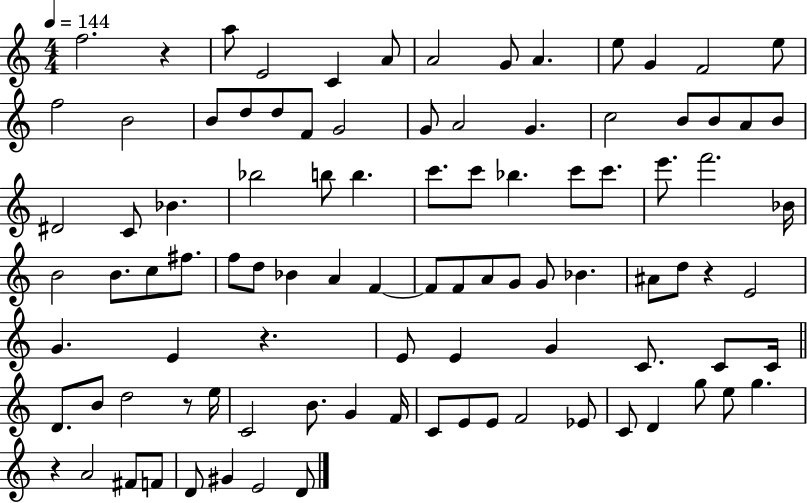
{
  \clef treble
  \numericTimeSignature
  \time 4/4
  \key c \major
  \tempo 4 = 144
  f''2. r4 | a''8 e'2 c'4 a'8 | a'2 g'8 a'4. | e''8 g'4 f'2 e''8 | \break f''2 b'2 | b'8 d''8 d''8 f'8 g'2 | g'8 a'2 g'4. | c''2 b'8 b'8 a'8 b'8 | \break dis'2 c'8 bes'4. | bes''2 b''8 b''4. | c'''8. c'''8 bes''4. c'''8 c'''8. | e'''8. f'''2. bes'16 | \break b'2 b'8. c''8 fis''8. | f''8 d''8 bes'4 a'4 f'4~ | f'8 f'8 a'8 g'8 g'8 bes'4. | ais'8 d''8 r4 e'2 | \break g'4. e'4 r4. | e'8 e'4 g'4 c'8. c'8 c'16 | \bar "||" \break \key a \minor d'8. b'8 d''2 r8 e''16 | c'2 b'8. g'4 f'16 | c'8 e'8 e'8 f'2 ees'8 | c'8 d'4 g''8 e''8 g''4. | \break r4 a'2 fis'8 f'8 | d'8 gis'4 e'2 d'8 | \bar "|."
}